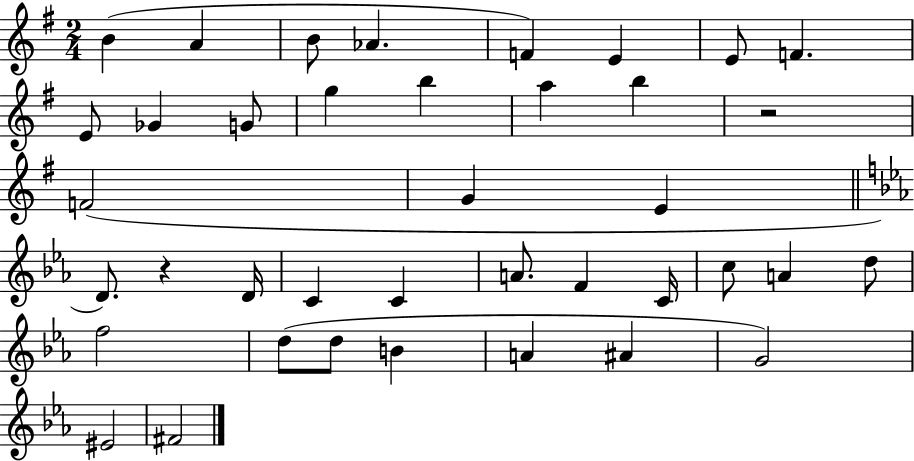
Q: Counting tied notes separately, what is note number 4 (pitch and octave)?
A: Ab4